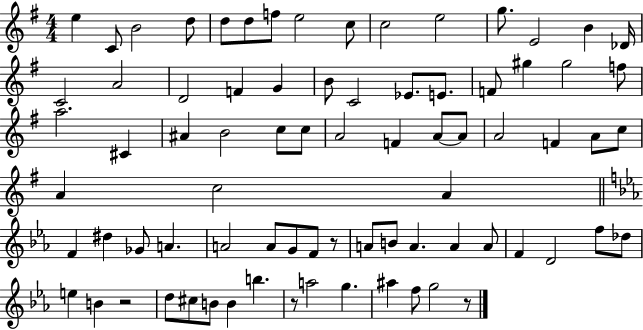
E5/q C4/e B4/h D5/e D5/e D5/e F5/e E5/h C5/e C5/h E5/h G5/e. E4/h B4/q Db4/s C4/h A4/h D4/h F4/q G4/q B4/e C4/h Eb4/e. E4/e. F4/e G#5/q G#5/h F5/e A5/h. C#4/q A#4/q B4/h C5/e C5/e A4/h F4/q A4/e A4/e A4/h F4/q A4/e C5/e A4/q C5/h A4/q F4/q D#5/q Gb4/e A4/q. A4/h A4/e G4/e F4/e R/e A4/e B4/e A4/q. A4/q A4/e F4/q D4/h F5/e Db5/e E5/q B4/q R/h D5/e C#5/e B4/e B4/q B5/q. R/e A5/h G5/q. A#5/q F5/e G5/h R/e